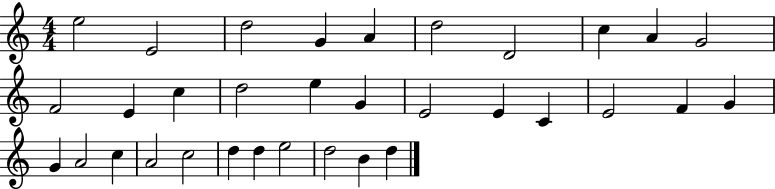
X:1
T:
M:4/4
L:1/8
K:C
e4 E4 | d4 G2 A2 | d4 D4 | c2 A2 G4 |
F4 E2 c2 | d4 e2 G2 | E4 E2 C2 | E4 F2 G2 |
G2 A4 c2 | A4 c4 | d2 d2 e4 | d4 B2 d2 |]